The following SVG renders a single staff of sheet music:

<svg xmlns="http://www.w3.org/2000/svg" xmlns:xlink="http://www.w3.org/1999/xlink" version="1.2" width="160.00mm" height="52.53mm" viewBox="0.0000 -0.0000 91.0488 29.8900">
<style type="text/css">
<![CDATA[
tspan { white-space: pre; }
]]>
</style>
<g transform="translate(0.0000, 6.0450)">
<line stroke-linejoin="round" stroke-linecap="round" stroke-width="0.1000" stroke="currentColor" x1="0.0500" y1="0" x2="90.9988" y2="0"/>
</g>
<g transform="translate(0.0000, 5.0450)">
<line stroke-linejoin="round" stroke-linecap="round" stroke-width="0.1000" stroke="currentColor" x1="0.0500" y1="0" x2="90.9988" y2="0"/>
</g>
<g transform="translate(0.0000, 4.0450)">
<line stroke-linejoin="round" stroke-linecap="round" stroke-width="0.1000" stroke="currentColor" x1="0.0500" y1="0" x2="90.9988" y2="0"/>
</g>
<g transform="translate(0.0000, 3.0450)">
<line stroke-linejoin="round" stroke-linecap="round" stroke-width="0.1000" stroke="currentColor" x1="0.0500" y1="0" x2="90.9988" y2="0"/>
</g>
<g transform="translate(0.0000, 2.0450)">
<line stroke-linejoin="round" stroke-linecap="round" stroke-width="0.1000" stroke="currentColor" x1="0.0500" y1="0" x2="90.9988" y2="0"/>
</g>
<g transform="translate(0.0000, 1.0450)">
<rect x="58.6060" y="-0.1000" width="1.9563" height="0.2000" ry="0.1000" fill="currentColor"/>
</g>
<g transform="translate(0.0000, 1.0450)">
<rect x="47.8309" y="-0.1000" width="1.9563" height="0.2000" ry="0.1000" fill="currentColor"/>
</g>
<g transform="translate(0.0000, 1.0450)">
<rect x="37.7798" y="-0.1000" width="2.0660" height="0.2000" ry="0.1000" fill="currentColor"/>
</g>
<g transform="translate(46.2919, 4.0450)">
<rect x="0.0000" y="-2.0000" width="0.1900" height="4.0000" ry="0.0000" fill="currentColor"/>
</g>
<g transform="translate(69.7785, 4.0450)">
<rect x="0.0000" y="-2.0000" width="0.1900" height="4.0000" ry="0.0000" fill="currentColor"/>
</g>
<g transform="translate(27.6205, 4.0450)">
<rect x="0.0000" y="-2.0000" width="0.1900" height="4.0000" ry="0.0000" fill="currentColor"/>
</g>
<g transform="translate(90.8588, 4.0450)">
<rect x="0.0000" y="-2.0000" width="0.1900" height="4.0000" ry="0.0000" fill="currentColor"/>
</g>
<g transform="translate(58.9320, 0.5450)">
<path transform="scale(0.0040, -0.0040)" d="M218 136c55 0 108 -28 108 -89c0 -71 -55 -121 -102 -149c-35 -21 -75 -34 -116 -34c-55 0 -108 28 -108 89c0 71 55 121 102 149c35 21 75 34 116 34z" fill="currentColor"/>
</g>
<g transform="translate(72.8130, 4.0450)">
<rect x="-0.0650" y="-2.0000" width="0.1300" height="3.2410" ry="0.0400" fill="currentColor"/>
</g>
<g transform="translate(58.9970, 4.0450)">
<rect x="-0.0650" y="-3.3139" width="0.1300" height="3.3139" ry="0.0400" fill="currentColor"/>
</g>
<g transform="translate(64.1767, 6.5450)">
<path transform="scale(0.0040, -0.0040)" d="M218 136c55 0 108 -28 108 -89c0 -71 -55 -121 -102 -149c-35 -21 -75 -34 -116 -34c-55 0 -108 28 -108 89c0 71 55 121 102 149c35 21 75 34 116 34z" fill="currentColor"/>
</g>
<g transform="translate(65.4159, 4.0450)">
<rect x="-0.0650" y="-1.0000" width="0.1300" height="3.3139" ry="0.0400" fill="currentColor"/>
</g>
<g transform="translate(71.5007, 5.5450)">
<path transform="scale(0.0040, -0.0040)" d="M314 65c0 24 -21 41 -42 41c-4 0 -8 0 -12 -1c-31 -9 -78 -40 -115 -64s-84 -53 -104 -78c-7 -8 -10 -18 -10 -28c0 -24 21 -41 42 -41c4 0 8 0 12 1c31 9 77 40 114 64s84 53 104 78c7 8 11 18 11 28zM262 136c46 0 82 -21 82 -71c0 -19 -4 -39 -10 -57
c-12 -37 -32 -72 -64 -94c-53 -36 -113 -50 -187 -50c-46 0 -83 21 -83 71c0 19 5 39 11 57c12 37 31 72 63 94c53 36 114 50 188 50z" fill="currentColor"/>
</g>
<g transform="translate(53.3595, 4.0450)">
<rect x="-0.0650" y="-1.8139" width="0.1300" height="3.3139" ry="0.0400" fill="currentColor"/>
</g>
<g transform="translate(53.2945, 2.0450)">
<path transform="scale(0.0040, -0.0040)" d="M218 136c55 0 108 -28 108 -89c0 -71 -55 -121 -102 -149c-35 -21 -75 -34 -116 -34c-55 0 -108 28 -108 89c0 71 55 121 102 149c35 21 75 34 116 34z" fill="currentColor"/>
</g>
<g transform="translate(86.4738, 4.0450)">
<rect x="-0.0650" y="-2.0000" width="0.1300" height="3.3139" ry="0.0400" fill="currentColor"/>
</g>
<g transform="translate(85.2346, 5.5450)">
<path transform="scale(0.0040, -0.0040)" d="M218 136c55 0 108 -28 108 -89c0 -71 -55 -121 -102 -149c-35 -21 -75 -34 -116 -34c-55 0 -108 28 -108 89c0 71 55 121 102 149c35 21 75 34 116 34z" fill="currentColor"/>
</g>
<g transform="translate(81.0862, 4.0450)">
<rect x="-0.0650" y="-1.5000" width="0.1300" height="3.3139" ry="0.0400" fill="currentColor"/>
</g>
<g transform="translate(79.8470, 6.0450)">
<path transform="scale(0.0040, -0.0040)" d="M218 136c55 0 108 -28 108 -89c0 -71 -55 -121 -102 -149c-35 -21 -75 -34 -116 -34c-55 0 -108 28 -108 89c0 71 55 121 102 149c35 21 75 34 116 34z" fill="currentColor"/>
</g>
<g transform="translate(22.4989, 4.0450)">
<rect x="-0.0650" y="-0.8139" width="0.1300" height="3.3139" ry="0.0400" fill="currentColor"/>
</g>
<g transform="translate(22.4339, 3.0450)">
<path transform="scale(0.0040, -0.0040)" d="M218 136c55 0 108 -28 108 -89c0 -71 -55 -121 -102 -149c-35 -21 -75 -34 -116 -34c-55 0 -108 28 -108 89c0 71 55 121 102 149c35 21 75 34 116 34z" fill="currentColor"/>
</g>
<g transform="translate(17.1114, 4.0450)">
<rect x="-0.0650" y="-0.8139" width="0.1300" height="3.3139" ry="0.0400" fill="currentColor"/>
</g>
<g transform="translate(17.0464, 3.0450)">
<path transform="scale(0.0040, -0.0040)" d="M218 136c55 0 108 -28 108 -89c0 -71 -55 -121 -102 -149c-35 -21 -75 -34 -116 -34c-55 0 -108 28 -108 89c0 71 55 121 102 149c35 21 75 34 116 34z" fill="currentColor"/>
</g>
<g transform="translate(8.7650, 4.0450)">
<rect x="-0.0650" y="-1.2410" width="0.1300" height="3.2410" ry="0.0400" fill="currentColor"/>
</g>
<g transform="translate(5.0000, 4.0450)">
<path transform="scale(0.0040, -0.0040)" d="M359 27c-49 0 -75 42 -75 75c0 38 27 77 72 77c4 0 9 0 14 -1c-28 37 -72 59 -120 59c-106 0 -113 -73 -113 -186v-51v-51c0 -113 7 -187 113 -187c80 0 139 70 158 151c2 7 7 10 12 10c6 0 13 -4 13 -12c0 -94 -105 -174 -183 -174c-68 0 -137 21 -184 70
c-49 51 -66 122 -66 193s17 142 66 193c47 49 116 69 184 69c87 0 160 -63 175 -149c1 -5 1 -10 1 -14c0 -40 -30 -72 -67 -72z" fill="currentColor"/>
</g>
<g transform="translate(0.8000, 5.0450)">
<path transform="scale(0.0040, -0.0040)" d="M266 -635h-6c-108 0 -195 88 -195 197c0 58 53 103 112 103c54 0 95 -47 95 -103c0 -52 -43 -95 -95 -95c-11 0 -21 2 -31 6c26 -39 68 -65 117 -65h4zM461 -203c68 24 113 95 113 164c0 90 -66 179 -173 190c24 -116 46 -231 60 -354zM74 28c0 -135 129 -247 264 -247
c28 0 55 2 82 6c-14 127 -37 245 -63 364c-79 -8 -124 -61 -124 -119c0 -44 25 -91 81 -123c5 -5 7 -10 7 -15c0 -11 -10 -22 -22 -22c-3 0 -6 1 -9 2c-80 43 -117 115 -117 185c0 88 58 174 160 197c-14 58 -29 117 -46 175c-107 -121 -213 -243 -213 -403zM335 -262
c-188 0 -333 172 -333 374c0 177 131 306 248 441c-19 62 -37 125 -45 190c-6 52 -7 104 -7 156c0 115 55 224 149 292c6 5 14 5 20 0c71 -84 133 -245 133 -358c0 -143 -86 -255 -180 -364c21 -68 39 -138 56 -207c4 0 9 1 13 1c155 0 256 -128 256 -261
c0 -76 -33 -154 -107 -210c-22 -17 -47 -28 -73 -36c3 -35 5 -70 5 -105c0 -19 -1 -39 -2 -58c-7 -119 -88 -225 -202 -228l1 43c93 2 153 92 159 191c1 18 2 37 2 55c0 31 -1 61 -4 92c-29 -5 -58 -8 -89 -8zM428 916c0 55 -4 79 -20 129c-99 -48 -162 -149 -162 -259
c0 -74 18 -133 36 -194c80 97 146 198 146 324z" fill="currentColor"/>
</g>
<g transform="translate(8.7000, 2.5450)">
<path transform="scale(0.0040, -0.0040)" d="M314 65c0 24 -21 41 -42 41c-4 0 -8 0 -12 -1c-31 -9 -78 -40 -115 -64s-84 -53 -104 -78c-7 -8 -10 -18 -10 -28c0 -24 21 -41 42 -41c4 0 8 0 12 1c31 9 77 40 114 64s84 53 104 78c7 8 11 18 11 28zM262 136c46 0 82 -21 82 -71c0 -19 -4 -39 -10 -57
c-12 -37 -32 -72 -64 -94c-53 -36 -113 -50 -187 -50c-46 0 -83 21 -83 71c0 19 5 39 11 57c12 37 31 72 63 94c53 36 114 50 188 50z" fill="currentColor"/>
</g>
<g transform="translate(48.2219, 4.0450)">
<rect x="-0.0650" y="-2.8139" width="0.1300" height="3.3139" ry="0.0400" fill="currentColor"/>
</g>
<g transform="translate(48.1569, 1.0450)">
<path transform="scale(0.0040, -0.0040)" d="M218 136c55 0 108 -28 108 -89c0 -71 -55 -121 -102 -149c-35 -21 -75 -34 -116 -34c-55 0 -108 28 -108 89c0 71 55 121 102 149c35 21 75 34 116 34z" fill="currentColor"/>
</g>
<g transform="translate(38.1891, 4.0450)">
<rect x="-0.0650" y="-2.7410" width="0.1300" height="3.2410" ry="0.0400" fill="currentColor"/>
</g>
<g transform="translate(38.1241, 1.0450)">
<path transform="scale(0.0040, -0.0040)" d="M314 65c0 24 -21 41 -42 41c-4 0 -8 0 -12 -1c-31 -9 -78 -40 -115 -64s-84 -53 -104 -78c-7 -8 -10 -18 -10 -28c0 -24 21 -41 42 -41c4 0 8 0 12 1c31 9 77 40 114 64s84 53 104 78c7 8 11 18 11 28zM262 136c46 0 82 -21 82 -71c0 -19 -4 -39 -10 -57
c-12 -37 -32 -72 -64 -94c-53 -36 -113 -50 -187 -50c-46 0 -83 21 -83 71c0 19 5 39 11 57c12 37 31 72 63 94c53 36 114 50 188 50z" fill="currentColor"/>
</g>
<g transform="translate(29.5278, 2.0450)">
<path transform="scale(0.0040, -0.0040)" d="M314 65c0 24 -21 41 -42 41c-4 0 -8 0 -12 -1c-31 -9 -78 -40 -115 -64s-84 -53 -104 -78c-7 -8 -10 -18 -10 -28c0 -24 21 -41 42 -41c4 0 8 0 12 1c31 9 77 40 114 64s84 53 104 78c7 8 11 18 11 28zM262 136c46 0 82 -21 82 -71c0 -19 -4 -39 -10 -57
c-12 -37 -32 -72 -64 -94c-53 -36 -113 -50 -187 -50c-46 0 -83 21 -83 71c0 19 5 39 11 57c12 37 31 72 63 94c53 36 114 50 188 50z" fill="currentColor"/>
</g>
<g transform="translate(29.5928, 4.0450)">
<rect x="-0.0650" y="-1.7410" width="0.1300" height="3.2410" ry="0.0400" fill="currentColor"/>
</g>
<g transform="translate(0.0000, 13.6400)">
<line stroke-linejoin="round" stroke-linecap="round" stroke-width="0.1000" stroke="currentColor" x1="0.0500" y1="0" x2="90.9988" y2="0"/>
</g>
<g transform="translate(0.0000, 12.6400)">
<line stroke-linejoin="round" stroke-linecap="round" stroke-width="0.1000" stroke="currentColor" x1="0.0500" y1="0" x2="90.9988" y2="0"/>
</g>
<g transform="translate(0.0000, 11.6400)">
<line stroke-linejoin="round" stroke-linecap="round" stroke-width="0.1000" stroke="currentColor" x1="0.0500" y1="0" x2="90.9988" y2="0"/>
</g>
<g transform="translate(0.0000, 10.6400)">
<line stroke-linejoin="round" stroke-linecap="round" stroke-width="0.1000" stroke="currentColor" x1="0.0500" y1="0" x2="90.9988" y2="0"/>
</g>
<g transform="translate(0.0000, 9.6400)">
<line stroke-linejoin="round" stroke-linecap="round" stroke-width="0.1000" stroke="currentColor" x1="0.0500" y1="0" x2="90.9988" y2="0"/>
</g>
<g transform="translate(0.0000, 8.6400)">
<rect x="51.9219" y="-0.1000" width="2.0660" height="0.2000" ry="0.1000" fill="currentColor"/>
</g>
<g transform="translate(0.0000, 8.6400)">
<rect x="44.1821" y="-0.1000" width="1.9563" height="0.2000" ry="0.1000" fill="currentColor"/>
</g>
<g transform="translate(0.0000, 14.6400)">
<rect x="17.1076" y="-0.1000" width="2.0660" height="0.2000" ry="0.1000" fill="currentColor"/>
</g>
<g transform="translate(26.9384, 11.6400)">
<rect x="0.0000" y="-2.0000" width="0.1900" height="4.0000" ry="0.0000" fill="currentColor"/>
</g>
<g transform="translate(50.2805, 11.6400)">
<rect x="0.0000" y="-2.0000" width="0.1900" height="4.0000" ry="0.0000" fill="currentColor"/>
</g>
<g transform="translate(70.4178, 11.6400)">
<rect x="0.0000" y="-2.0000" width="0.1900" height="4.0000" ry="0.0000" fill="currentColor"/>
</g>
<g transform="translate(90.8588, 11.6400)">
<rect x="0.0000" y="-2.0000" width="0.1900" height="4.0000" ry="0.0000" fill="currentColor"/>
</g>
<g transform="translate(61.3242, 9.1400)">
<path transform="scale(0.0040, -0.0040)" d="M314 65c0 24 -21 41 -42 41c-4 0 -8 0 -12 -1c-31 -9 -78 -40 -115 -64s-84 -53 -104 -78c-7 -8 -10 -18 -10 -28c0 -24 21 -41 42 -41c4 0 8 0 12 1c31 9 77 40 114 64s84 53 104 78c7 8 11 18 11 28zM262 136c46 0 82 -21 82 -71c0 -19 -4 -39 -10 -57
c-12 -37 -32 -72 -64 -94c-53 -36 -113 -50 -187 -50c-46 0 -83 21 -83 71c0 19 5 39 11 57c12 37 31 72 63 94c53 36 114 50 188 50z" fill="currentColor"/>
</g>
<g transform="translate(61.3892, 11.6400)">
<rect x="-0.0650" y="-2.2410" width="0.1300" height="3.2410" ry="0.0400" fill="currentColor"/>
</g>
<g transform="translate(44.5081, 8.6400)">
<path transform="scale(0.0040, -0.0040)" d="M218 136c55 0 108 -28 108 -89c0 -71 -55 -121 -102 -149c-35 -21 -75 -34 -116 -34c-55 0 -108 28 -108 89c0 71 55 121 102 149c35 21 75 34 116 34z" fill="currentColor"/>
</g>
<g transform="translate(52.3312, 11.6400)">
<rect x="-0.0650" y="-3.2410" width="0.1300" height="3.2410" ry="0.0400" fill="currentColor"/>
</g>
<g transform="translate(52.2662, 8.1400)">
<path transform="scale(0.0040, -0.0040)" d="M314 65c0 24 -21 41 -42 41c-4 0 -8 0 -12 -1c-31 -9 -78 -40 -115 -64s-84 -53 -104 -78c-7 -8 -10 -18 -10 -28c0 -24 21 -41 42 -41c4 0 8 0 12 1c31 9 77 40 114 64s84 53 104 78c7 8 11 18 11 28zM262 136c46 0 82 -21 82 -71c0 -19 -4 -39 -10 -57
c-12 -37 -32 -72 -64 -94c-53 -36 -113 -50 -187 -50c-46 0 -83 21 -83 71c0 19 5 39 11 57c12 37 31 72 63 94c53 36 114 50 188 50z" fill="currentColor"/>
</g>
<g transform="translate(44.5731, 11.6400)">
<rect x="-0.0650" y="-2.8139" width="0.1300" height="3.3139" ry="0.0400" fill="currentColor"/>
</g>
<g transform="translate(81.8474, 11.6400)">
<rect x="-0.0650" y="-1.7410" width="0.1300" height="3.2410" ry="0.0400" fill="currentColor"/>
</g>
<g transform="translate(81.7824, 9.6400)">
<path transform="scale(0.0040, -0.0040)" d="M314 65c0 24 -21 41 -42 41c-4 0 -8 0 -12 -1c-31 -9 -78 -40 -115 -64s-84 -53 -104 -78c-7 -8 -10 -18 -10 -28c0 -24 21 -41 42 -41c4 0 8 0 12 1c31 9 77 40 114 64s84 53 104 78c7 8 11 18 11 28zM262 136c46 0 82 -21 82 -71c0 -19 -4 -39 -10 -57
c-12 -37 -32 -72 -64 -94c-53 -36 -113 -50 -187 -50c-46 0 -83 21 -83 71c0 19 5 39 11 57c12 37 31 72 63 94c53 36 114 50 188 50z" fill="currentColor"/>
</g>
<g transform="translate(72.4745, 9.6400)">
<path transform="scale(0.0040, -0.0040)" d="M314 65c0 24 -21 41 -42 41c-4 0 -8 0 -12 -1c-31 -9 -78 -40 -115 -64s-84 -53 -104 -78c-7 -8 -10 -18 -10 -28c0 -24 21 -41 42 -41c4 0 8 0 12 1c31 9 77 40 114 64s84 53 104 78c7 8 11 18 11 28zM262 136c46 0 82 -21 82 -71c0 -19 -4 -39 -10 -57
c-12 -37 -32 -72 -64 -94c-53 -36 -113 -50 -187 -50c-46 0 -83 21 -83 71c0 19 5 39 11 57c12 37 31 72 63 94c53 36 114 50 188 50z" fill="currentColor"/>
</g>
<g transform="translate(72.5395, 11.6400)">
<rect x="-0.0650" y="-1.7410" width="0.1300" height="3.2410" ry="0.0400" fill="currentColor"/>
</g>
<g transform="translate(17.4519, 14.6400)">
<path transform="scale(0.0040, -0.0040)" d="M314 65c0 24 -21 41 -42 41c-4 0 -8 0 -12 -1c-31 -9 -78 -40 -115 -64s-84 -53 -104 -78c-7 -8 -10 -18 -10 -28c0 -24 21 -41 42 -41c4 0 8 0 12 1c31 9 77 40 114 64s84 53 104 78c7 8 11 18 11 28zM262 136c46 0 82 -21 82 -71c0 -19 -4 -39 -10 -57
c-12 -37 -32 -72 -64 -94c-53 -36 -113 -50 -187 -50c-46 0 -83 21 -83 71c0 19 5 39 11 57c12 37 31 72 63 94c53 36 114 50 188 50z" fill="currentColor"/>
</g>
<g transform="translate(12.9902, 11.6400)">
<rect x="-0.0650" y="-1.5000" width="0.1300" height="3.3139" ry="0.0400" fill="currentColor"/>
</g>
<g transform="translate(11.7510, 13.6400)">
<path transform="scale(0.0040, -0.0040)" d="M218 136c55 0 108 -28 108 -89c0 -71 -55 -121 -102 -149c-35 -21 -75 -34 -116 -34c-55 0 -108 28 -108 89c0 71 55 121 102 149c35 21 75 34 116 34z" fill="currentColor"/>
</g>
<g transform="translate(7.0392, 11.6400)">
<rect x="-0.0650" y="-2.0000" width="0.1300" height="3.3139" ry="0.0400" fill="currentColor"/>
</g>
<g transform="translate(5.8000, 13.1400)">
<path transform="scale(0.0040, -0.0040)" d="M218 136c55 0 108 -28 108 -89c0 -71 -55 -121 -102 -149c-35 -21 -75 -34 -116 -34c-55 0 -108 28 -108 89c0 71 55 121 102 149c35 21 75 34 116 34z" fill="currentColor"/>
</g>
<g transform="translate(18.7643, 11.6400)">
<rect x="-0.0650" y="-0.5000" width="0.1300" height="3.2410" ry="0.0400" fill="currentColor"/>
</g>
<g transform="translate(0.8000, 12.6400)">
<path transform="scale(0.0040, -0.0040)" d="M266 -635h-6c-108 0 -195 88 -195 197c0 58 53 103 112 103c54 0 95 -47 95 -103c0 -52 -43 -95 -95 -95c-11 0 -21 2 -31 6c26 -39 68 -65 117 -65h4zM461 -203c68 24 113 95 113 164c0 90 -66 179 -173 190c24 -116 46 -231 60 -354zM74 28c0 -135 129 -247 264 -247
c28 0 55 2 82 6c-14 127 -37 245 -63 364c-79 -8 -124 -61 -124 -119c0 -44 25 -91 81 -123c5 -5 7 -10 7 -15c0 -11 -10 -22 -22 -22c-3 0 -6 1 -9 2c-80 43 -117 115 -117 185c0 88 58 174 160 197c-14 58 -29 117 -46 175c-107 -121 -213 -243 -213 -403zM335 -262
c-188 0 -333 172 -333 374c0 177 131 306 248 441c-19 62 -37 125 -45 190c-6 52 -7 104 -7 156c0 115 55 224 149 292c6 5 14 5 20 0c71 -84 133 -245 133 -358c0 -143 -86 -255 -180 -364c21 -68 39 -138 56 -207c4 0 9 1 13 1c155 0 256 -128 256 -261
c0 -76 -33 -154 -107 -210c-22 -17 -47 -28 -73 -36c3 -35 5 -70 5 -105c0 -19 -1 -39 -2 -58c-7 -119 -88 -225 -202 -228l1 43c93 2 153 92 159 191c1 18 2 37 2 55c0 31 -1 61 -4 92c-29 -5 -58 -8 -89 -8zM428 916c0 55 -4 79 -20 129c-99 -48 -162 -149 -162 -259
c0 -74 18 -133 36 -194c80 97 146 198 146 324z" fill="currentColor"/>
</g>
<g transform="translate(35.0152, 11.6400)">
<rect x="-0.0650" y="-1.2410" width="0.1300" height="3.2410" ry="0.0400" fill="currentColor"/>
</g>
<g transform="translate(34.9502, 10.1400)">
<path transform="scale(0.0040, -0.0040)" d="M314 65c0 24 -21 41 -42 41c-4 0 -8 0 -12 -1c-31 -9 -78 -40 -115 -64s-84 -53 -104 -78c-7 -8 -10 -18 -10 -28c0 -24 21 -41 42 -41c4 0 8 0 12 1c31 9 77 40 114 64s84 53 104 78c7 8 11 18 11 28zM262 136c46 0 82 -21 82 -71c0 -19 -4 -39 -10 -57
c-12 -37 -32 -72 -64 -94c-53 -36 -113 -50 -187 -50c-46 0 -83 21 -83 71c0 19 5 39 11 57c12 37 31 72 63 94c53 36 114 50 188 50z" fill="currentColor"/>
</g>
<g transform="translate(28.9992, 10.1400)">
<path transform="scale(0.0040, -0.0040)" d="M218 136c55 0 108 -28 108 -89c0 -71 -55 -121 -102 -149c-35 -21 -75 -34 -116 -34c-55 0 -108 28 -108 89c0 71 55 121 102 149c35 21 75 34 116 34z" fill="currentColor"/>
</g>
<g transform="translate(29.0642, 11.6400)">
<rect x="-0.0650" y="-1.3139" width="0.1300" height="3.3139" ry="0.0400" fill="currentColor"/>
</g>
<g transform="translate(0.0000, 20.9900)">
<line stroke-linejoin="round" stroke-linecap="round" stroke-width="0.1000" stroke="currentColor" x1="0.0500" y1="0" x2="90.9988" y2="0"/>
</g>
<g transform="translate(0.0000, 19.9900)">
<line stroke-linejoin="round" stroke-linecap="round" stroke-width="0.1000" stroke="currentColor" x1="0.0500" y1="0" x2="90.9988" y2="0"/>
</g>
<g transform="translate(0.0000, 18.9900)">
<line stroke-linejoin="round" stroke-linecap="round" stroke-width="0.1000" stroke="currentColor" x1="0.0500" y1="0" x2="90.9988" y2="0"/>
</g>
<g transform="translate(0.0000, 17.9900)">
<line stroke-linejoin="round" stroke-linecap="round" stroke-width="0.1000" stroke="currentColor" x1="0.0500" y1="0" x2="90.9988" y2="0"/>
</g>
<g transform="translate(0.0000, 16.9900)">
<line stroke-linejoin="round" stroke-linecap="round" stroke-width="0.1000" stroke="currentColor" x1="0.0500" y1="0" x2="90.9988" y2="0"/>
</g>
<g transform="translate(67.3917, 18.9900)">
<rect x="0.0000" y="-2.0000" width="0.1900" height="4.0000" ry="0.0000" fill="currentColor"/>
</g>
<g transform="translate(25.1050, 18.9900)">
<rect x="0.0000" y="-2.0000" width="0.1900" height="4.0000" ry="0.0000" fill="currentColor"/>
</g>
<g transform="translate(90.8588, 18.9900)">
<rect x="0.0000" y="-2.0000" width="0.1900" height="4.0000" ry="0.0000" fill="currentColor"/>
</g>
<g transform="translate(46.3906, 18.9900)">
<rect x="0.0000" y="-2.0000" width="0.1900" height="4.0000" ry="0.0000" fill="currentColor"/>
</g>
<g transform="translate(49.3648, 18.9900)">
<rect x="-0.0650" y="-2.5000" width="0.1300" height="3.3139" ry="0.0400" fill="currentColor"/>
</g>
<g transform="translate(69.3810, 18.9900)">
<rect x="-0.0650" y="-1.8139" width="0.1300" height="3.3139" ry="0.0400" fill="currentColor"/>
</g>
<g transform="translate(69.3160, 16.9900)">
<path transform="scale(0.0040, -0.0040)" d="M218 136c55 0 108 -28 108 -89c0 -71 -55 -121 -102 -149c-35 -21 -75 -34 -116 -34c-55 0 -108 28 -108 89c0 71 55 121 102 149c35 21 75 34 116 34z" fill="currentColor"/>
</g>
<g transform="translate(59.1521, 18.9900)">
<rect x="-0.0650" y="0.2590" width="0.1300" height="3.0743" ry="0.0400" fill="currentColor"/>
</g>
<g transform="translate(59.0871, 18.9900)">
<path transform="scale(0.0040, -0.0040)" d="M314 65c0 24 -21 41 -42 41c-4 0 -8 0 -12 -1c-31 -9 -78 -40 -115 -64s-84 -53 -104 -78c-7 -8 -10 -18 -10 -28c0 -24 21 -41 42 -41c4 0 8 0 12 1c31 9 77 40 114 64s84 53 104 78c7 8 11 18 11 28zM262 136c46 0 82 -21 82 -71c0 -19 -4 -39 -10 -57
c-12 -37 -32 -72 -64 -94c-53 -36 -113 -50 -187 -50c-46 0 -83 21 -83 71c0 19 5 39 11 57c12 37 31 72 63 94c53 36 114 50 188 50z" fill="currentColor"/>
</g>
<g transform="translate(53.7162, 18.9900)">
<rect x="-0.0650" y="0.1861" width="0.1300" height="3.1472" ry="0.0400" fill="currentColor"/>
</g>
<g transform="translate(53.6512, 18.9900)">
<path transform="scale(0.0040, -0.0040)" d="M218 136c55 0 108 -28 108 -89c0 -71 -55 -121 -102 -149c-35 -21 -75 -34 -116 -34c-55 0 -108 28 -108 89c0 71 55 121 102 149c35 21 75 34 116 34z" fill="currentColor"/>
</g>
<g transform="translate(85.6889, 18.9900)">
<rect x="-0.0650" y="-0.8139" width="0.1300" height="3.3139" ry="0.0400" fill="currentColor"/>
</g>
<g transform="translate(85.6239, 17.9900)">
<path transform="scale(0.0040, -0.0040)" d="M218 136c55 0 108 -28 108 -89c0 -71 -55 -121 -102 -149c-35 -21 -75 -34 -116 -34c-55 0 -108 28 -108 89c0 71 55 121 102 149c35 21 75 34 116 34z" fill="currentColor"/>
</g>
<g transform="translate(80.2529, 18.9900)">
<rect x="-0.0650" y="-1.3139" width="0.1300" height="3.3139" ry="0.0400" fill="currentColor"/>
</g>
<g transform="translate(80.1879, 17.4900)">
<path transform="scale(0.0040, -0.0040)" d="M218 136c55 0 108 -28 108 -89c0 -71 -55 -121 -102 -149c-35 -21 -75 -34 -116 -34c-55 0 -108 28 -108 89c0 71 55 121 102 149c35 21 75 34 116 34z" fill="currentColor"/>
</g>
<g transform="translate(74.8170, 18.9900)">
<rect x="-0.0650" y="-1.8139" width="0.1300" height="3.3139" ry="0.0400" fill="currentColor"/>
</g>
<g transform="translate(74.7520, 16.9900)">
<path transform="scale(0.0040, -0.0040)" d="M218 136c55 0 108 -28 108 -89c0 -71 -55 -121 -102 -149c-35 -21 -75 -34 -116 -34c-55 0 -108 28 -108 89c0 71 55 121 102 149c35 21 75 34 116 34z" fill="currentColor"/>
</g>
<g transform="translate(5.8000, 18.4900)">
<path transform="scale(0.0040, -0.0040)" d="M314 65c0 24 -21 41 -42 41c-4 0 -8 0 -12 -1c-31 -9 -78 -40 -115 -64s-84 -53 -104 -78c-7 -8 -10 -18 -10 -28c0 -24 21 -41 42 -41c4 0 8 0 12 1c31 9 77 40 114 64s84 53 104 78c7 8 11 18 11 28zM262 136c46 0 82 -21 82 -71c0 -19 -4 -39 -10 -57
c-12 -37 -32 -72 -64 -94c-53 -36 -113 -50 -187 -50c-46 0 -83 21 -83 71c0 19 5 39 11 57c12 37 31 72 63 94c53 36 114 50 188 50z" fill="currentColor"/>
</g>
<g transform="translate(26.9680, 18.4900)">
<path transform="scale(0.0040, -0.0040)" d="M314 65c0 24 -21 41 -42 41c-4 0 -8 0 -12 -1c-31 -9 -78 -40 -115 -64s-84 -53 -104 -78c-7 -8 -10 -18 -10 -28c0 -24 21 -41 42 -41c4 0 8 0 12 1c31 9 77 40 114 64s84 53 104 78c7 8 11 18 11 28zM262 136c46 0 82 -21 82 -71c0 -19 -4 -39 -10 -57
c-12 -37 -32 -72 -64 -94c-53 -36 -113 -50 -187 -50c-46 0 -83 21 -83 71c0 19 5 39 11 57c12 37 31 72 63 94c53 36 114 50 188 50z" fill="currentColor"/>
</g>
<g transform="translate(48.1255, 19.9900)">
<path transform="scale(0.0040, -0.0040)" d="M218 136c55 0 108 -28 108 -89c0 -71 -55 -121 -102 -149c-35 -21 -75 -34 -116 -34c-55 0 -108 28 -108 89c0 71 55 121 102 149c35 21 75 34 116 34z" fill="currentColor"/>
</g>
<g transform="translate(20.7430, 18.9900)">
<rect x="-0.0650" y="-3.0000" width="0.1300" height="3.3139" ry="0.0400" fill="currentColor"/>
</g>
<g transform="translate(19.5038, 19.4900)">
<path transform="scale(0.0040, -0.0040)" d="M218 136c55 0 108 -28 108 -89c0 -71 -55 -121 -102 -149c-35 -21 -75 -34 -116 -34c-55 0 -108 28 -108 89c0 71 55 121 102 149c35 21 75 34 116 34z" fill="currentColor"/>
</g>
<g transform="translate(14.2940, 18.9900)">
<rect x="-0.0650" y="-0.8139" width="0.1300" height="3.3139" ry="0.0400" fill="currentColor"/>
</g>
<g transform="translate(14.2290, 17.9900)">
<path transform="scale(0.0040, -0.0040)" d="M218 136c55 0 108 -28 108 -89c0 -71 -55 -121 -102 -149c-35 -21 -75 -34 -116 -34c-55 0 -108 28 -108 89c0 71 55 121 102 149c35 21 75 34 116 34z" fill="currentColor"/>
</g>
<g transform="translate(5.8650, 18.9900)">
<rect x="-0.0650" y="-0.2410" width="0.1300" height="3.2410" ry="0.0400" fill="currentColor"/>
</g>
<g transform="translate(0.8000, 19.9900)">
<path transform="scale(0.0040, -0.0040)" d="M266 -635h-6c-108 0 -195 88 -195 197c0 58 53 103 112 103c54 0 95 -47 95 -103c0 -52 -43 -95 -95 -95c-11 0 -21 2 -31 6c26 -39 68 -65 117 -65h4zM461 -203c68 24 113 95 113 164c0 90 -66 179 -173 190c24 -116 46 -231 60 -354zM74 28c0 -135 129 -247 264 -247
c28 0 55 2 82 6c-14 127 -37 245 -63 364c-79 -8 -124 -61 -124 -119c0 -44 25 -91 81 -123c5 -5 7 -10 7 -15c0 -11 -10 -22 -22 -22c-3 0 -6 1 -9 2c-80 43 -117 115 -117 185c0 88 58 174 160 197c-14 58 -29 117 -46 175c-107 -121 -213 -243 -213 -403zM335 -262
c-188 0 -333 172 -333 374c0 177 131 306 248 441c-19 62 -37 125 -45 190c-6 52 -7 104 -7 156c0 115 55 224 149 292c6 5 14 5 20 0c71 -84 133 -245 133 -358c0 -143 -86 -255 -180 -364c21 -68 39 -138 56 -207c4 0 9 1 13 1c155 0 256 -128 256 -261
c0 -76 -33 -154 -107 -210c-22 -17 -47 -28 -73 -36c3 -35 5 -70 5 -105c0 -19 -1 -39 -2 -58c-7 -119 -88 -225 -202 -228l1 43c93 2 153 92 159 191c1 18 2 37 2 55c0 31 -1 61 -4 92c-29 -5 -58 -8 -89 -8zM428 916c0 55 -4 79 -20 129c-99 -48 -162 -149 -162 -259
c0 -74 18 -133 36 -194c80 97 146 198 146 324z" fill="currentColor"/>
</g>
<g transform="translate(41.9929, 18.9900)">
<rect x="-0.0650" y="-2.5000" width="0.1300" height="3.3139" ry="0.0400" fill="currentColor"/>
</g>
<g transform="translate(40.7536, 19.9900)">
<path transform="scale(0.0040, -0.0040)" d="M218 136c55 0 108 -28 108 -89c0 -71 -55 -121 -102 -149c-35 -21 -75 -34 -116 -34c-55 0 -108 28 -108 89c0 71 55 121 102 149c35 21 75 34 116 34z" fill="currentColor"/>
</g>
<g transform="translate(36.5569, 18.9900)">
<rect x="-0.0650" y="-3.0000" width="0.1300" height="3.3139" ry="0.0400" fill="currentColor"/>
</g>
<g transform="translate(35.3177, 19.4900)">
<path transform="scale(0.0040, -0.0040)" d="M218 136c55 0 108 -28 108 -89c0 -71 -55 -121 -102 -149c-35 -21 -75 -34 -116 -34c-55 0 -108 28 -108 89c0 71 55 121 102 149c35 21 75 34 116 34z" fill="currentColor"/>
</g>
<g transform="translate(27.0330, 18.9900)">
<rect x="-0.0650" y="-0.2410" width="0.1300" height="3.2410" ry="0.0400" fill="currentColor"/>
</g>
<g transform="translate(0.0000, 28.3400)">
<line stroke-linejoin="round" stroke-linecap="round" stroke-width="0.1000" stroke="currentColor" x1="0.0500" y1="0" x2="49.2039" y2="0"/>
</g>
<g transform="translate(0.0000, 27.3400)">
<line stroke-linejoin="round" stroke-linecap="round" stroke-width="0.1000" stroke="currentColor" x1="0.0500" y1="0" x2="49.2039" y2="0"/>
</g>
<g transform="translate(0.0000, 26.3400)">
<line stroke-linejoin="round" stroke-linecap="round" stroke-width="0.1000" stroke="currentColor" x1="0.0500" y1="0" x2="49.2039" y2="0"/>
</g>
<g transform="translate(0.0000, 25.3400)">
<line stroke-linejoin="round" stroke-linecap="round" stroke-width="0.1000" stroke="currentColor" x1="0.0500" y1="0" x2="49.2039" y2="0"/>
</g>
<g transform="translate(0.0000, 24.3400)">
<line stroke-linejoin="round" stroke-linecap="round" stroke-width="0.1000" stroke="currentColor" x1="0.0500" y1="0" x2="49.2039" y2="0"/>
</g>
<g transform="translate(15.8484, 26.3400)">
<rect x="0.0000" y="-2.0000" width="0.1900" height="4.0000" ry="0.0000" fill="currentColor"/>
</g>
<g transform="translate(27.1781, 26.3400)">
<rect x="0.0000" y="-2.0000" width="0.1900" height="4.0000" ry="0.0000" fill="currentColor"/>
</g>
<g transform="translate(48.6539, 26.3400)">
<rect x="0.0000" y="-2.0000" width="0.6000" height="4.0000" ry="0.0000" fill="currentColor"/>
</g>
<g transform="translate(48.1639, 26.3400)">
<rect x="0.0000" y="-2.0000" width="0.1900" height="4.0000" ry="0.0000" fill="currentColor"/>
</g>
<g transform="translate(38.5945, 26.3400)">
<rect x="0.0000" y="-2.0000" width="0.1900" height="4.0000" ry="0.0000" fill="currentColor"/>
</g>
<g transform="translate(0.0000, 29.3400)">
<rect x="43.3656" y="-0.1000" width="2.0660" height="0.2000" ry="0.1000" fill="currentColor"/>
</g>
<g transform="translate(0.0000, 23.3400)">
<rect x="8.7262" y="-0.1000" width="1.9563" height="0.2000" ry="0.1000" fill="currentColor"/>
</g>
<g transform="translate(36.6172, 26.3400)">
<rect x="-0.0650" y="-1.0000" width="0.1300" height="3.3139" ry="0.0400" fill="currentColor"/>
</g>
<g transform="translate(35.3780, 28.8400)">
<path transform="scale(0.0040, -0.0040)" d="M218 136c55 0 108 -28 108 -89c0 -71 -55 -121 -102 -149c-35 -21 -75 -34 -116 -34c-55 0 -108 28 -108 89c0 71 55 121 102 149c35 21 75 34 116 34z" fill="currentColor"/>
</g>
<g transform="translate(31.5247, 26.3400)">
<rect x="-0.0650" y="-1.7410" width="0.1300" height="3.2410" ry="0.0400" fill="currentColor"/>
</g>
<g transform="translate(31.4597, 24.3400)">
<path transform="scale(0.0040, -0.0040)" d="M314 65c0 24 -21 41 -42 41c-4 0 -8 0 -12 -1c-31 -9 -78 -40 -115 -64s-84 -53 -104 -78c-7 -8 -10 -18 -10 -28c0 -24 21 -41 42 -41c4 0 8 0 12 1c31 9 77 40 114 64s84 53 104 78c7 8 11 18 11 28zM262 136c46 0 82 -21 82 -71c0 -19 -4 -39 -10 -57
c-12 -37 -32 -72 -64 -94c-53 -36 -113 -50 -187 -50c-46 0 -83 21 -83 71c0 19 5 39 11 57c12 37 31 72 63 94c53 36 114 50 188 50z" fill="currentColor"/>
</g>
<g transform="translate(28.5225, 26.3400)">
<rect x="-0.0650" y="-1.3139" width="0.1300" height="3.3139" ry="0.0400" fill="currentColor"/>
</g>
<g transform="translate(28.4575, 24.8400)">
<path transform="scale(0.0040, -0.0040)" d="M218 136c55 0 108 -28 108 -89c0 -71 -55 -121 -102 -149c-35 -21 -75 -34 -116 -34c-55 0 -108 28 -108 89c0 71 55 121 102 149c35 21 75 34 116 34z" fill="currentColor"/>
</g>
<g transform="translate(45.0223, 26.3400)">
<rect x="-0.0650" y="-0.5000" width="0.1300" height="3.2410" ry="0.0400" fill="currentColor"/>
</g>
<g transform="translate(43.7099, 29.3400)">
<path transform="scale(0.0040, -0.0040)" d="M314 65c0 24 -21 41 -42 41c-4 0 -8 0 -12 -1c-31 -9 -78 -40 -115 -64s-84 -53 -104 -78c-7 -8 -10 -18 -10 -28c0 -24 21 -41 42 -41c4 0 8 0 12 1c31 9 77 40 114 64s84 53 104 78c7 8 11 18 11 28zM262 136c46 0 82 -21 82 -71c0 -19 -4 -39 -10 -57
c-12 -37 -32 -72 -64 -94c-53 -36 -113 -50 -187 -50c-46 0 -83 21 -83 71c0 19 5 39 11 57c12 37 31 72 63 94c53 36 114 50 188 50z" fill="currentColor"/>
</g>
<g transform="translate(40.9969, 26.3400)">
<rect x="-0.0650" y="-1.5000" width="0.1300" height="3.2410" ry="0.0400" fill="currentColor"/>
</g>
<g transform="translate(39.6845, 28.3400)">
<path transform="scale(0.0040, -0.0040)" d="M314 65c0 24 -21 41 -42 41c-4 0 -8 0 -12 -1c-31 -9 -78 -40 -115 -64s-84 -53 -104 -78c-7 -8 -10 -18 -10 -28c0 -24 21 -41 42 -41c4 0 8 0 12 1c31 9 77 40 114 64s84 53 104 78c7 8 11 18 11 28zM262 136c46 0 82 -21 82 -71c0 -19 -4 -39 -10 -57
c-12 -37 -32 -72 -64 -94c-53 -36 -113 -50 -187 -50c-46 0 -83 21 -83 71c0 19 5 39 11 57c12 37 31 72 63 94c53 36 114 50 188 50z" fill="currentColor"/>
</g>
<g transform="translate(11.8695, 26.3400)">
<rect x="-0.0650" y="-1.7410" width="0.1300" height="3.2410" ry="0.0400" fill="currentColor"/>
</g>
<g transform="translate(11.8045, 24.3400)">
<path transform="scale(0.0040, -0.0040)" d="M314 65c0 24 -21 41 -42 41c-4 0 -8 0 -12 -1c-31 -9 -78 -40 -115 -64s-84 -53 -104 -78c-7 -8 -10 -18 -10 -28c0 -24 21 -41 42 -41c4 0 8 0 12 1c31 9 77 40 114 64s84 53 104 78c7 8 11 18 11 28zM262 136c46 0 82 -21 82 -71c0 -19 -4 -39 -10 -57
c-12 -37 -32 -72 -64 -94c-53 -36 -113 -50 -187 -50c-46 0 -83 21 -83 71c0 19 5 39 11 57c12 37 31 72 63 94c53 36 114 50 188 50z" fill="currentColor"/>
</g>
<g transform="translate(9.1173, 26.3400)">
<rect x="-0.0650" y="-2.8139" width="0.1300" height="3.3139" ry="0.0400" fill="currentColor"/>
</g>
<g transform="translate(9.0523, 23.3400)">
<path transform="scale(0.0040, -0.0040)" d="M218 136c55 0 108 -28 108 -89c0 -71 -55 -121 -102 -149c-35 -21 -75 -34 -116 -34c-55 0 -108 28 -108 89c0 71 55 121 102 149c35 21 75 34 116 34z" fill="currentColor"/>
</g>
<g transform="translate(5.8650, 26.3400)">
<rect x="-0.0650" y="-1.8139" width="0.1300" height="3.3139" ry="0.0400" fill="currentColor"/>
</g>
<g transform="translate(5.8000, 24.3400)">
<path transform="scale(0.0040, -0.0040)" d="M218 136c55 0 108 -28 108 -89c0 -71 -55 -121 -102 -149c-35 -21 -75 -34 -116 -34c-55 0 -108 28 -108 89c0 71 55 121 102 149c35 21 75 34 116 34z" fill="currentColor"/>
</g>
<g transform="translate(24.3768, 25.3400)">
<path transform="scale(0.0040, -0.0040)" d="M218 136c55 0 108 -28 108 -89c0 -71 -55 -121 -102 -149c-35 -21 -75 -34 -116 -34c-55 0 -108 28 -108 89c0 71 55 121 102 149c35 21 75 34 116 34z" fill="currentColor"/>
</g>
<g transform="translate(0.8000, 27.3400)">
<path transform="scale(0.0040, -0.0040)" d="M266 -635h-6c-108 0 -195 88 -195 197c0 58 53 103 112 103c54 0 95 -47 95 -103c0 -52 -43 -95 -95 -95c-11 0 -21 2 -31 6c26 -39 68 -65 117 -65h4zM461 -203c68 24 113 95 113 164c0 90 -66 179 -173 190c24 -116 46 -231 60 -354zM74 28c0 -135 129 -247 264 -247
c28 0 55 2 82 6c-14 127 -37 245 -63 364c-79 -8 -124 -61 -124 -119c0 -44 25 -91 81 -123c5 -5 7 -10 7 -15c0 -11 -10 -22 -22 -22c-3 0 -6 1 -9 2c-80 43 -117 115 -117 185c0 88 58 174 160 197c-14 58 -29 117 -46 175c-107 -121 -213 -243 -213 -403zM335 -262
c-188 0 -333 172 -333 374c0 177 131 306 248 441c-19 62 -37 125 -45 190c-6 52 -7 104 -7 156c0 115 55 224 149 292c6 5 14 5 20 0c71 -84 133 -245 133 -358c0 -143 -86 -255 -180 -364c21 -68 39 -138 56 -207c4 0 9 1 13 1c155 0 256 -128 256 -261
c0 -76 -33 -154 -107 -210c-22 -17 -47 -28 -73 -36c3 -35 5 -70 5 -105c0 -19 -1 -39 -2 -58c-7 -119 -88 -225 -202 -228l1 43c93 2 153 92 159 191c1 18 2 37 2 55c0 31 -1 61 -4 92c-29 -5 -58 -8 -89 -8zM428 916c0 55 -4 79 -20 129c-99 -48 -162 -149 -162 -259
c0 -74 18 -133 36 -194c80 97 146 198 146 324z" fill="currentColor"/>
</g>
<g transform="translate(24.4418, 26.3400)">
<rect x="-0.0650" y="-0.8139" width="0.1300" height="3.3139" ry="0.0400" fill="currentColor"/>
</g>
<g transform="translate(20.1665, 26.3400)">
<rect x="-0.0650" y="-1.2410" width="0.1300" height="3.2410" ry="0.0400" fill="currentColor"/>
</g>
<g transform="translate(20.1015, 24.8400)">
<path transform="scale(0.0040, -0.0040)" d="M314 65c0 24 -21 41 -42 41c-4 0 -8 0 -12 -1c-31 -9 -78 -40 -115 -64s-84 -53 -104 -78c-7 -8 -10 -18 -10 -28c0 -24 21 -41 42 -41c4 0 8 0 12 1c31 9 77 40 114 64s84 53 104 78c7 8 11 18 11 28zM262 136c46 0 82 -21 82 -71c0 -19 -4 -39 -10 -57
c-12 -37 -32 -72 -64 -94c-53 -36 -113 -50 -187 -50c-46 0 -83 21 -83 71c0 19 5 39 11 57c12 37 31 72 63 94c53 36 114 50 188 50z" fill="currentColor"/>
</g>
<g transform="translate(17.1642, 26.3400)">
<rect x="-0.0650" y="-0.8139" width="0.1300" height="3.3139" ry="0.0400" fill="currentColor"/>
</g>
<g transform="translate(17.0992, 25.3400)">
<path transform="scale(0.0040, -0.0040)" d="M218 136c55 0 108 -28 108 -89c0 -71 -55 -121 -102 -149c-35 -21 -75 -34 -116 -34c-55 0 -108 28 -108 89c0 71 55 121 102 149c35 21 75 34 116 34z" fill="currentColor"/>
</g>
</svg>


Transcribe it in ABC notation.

X:1
T:
M:C
L:1/8
K:C
e4 d2 d2 | f4 a4 | a2 f2 b2 D2 | F4 E2 F2 |
F2 E2 C4 | e2 e4 a2 | b4 g4 | f4 f4 |
c4 d2 A2 | c4 A2 G2 | G2 B2 B4 | f2 f2 e2 d2 |
f2 a2 f4 | d2 e4 d2 | e2 f4 D2 | E4 C4 |]